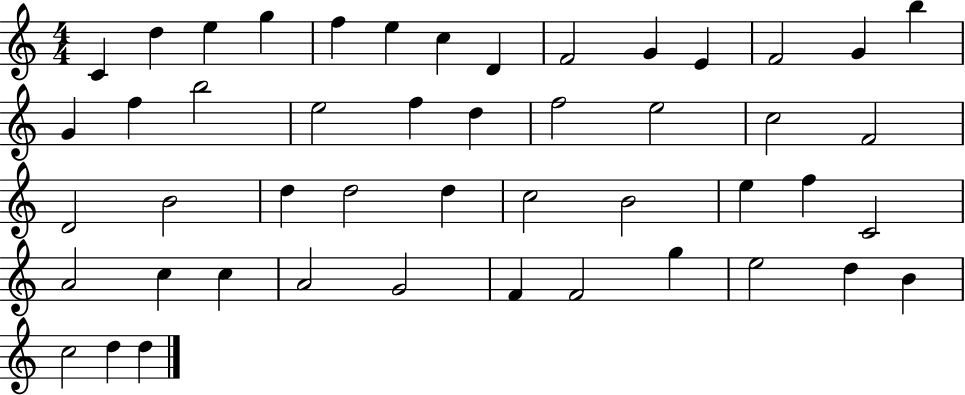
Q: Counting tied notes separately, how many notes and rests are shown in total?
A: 48